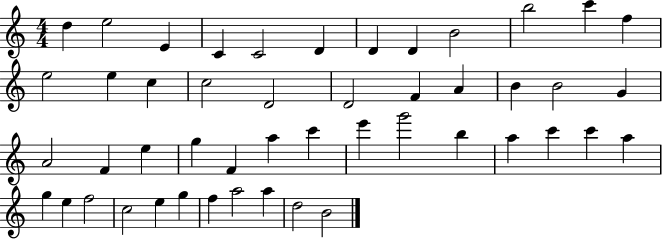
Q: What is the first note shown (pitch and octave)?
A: D5